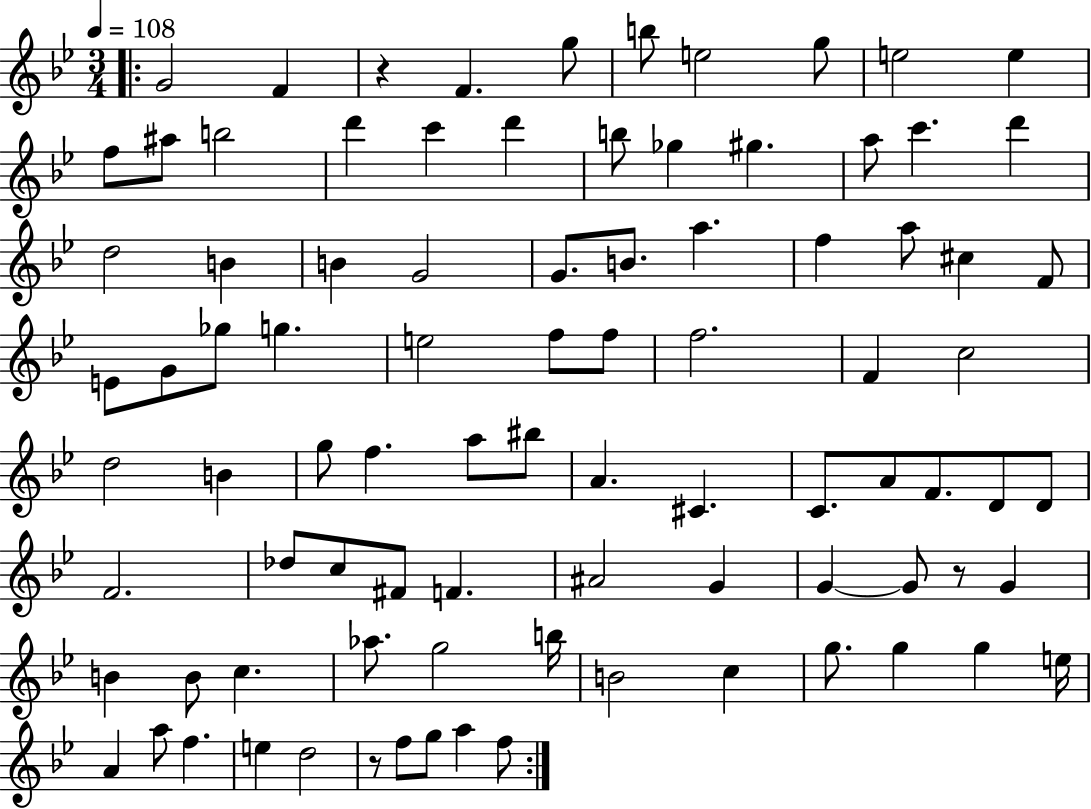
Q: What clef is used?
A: treble